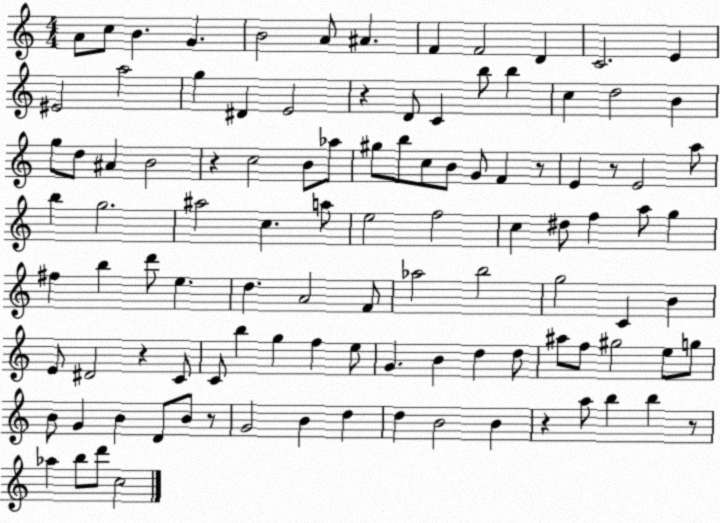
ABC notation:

X:1
T:
M:4/4
L:1/8
K:C
A c B3 G3 | B4 A ^A3 | F2 F4 D2 | C6 E2 |
^E4 a4 | g2 ^D2 E4 | z2 D C2 b b2 | c2 d4 B2 |
g d ^A2 B4 | z2 c4 B _a | ^g b c B =G F2 z | E2 z E4 a |
b2 g6 | ^a4 c3 =a | e4 f4 | c2 ^d f2 a g2 |
^f2 b2 d' e3 | d3 A4 F | _a4 b4 | g4 C2 B2 |
E ^D4 z2 C | C b2 g2 f2 e | G3 B2 d2 d | ^a f ^g4 e =g |
B G2 B2 D B z | G4 B2 d2 | d2 B4 B2 | z2 a b2 b2 z |
_a2 b d' c4 |]